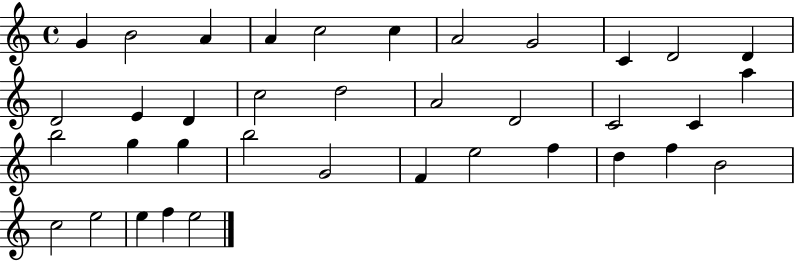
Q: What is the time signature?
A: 4/4